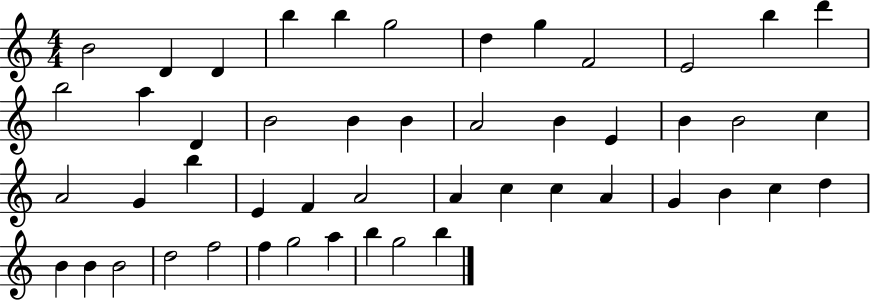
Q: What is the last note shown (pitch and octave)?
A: B5